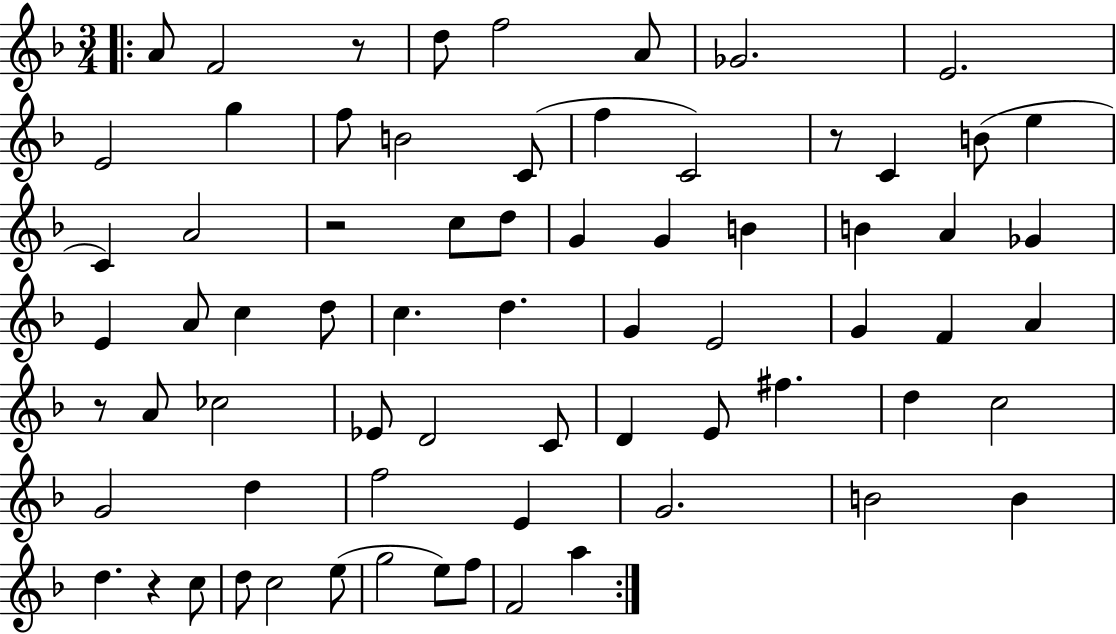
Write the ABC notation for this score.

X:1
T:
M:3/4
L:1/8
K:F
|: A F4 z | d f4 A | _G6 | E6 |
E4 g2 | f =B4 (C | f2 C4) | z C2 (=B e2 |
C2) A4 | z4 c d | G2 G2 =B2 | =B2 A2 _G2 |
E2 A c2 d | c3 d3 | G2 E4 | G2 F2 A2 |
z A _c4 | _E D4 C | D2 E ^f3 | d2 c4 |
G4 d2 | f4 E2 | G6 | =B4 =B2 |
d3 z2 c | d c4 (e | g4 e) f | F4 a2 :|